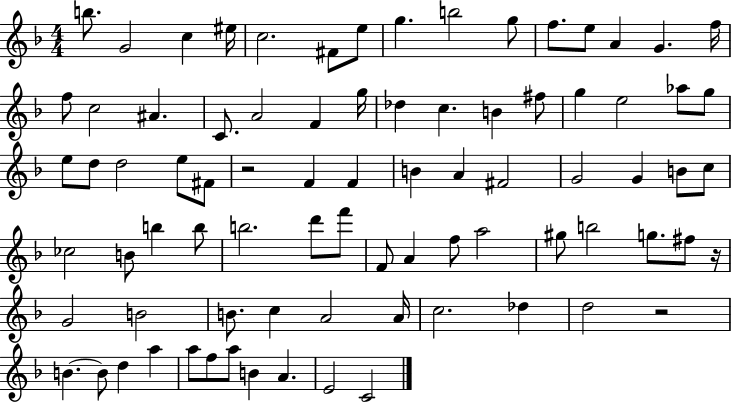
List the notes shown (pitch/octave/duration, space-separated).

B5/e. G4/h C5/q E#5/s C5/h. F#4/e E5/e G5/q. B5/h G5/e F5/e. E5/e A4/q G4/q. F5/s F5/e C5/h A#4/q. C4/e. A4/h F4/q G5/s Db5/q C5/q. B4/q F#5/e G5/q E5/h Ab5/e G5/e E5/e D5/e D5/h E5/e F#4/e R/h F4/q F4/q B4/q A4/q F#4/h G4/h G4/q B4/e C5/e Cb5/h B4/e B5/q B5/e B5/h. D6/e F6/e F4/e A4/q F5/e A5/h G#5/e B5/h G5/e. F#5/e R/s G4/h B4/h B4/e. C5/q A4/h A4/s C5/h. Db5/q D5/h R/h B4/q. B4/e D5/q A5/q A5/e F5/e A5/e B4/q A4/q. E4/h C4/h